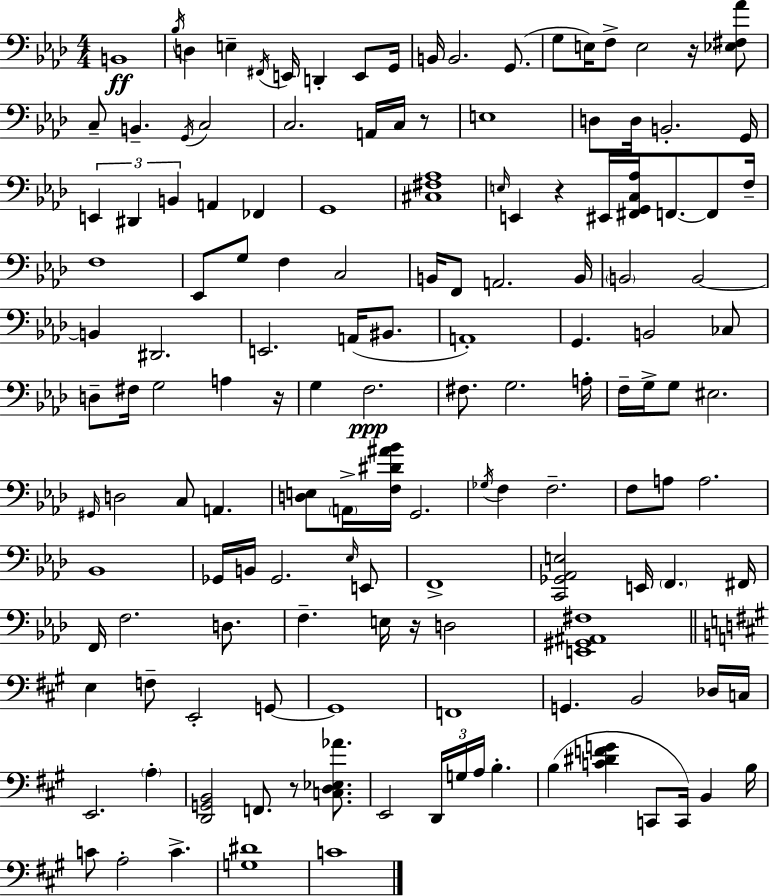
{
  \clef bass
  \numericTimeSignature
  \time 4/4
  \key f \minor
  b,1\ff | \acciaccatura { bes16 } d4 e4-- \acciaccatura { fis,16 } e,16 d,4-. e,8 g,16 | b,16 b,2. g,8.( | g8 e16) f8-> e2 r16 <ees fis aes'>8 | \break c8-- b,4.-- \acciaccatura { g,16 } c2 | c2. a,16 c16 r8 | e1 | d8 d16 b,2.-. g,16 | \break \tuplet 3/2 { e,4 dis,4 b,4 } a,4 fes,4 | g,1 | <cis fis aes>1 | \grace { e16 } e,4 r4 eis,16 <fis, g, c aes>16 f,8.~ f,8 f16-- | \break f1 | ees,8 g8 f4 c2 | b,16 f,8 a,2. b,16 | \parenthesize b,2 b,2~ | \break b,4 dis,2. | e,2. a,16( bis,8. | a,1-.) | g,4. b,2 ces8 | \break d8-- fis16 g2 a4 r16 | g4 f2.\ppp | fis8. g2. a16-. | f16-- g16-> g8 eis2. | \break \grace { gis,16 } d2 c8 a,4. | <d e>8 \parenthesize a,16-> <f dis' ais' bes'>16 g,2. | \acciaccatura { ges16 } f4 f2.-- | f8 a8 a2. | \break bes,1 | ges,16 b,16 ges,2. \grace { ees16 } e,8 | f,1-> | <c, ges, aes, e>2 e,16 \parenthesize f,4. fis,16 | \break f,16 f2. d8. | f4.-- e16 r16 d2 | <e, gis, ais, fis>1 | \bar "||" \break \key a \major e4 f8-- e,2-. g,8~ | g,1 | f,1 | g,4. b,2 des16 c16 | \break e,2. \parenthesize a4-. | <d, g, b,>2 f,8. r8 <c d ees aes'>8. | e,2 \tuplet 3/2 { d,16 g16 a16 } b4.-. | b4( <c' dis' f' g'>4 c,8 c,16) b,4 b16 | \break c'8 a2-. c'4.-> | <g dis'>1 | c'1 | \bar "|."
}